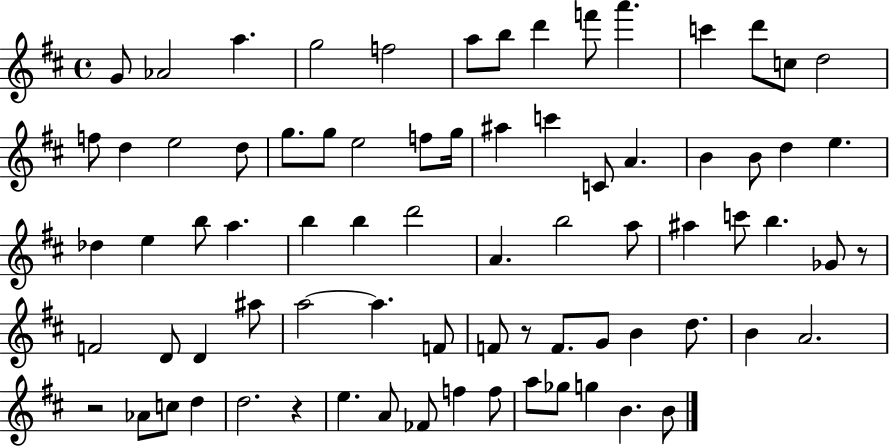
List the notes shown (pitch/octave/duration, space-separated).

G4/e Ab4/h A5/q. G5/h F5/h A5/e B5/e D6/q F6/e A6/q. C6/q D6/e C5/e D5/h F5/e D5/q E5/h D5/e G5/e. G5/e E5/h F5/e G5/s A#5/q C6/q C4/e A4/q. B4/q B4/e D5/q E5/q. Db5/q E5/q B5/e A5/q. B5/q B5/q D6/h A4/q. B5/h A5/e A#5/q C6/e B5/q. Gb4/e R/e F4/h D4/e D4/q A#5/e A5/h A5/q. F4/e F4/e R/e F4/e. G4/e B4/q D5/e. B4/q A4/h. R/h Ab4/e C5/e D5/q D5/h. R/q E5/q. A4/e Fb4/e F5/q F5/e A5/e Gb5/e G5/q B4/q. B4/e